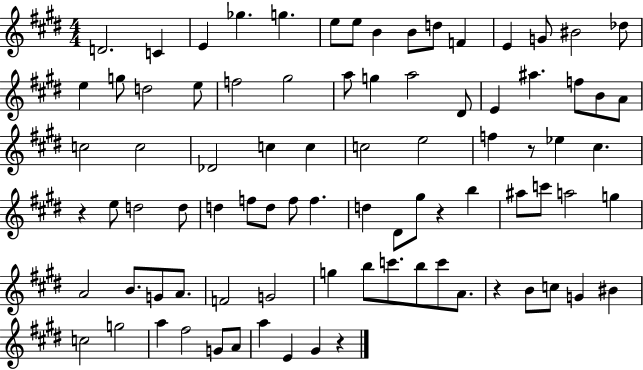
D4/h. C4/q E4/q Gb5/q. G5/q. E5/e E5/e B4/q B4/e D5/e F4/q E4/q G4/e B#4/h Db5/e E5/q G5/e D5/h E5/e F5/h G#5/h A5/e G5/q A5/h D#4/e E4/q A#5/q. F5/e B4/e A4/e C5/h C5/h Db4/h C5/q C5/q C5/h E5/h F5/q R/e Eb5/q C#5/q. R/q E5/e D5/h D5/e D5/q F5/e D5/e F5/e F5/q. D5/q D#4/e G#5/e R/q B5/q A#5/e C6/e A5/h G5/q A4/h B4/e. G4/e A4/e. F4/h G4/h G5/q B5/e C6/e. B5/e C6/e A4/e. R/q B4/e C5/e G4/q B#4/q C5/h G5/h A5/q F#5/h G4/e A4/e A5/q E4/q G#4/q R/q